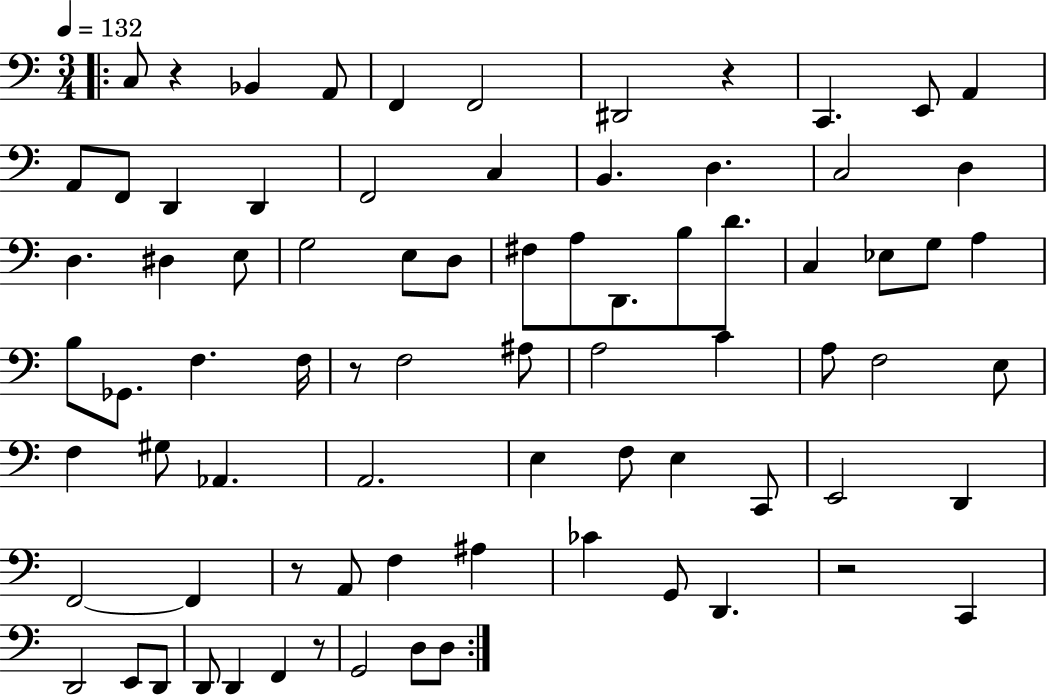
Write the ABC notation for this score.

X:1
T:
M:3/4
L:1/8
Q:1/4=132
K:C clef=bass
|: C, z2 _B,,2 A,, | F,,2 F,,4 | ^D,,4 z2 | C,,3 E,, A,,2 |
A,, F,, D,,2 D,,2 | F,,4 C,2 | B,,3 D,3 | C,4 D,2 |
D,3 ^D,2 E, | G,4 E, D, | ^F, A, D,,3/2 B, D3/2 | C,2 _E, G, A,2 |
B, _G,,3/2 F,3 F,/2 | z F,4 ^A, | A,4 C2 | A, F,4 E, |
F,2 ^G, _A,,3 | A,,6 | E,2 F, E,2 C,, | E,,4 D,,2 |
F,,4- F,,2 | z A,, F,2 ^A,2 | _C2 G,, D,,3 | z4 C,,2 |
D,,4 E,, D,, | D,, D,,2 F,,2 z | G,,4 D, D, :|